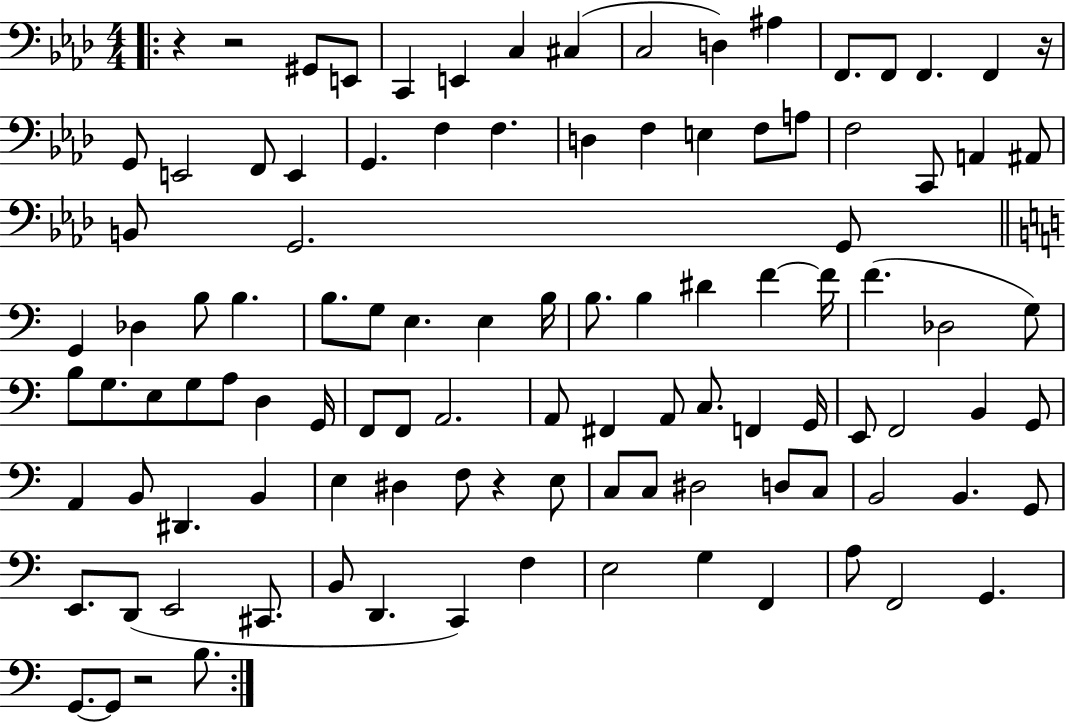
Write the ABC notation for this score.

X:1
T:
M:4/4
L:1/8
K:Ab clef=bass
|: z2 z4 ^G,, =E,, | C,,2 =E,,2 C,2 (^C,2 | C,4 =D,2) ^A,2 | F,,3/2 F,, F,,3 F,,2 z/2 |
G,, =E,,4 F,, =E,,2 | G,,3 F,2 F,3 | =D,2 F,2 =E,2 F, =A, | F,4 C,, =A,,2 ^A,, |
=B,, G,,6 G,, ||
K:C clef=bass
G,,2 _D,2 B, B,3 | B,3/2 G, E,3 E,2 B,/2 | B,3/2 B,2 ^D2 F2- F/2 | (F3 _D,4 G,) |
B, G,3/2 E, G, A, D,2 G,,/2 | F,, F,, A,,6 | A,, ^F,,2 A,, C,3/2 =F,,2 G,,/2 | E,, F,,4 B,,2 G,, |
A,,2 B,, ^D,,3 B,,2 | E,2 ^D,2 F, z2 E, | C, C, ^D,4 =D, C, | B,,4 B,,3 G,, |
E,,3/2 (D,, E,,4 ^C,,3/2 | B,, D,,3 C,,2) F,2 | E,4 G,2 F,,2 | A, F,,4 G,,3 |
G,,3/2- G,, z4 B,3/2 :|